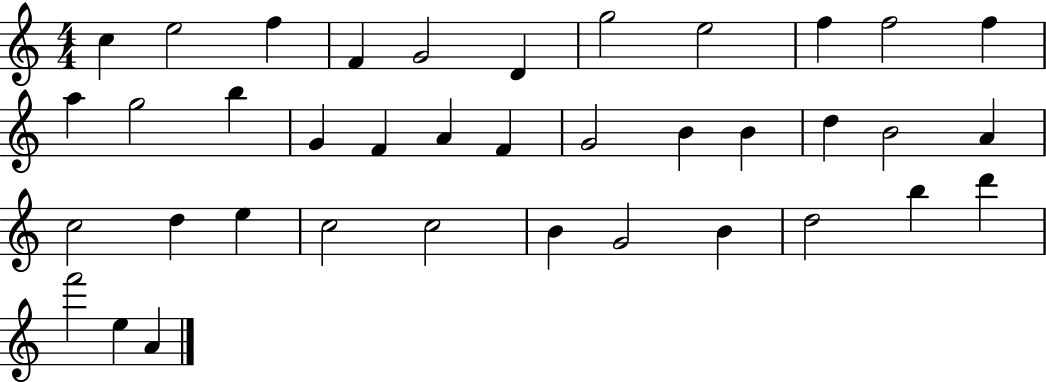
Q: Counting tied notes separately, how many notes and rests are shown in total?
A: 38